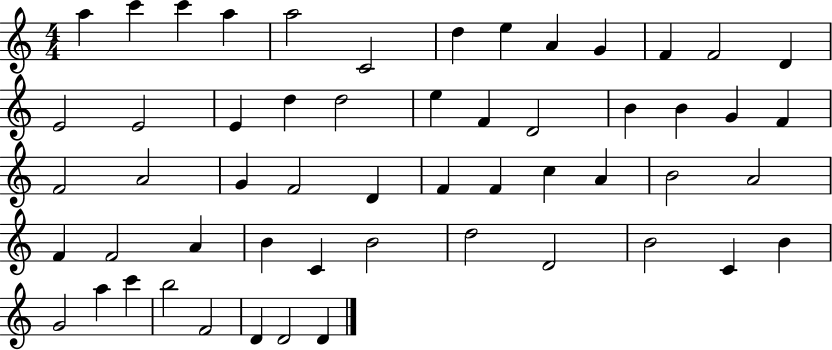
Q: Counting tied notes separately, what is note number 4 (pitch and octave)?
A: A5